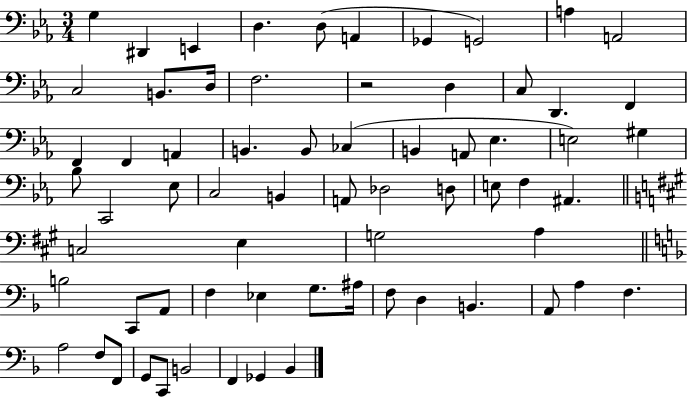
G3/q D#2/q E2/q D3/q. D3/e A2/q Gb2/q G2/h A3/q A2/h C3/h B2/e. D3/s F3/h. R/h D3/q C3/e D2/q. F2/q F2/q F2/q A2/q B2/q. B2/e Cb3/q B2/q A2/e Eb3/q. E3/h G#3/q Bb3/e C2/h Eb3/e C3/h B2/q A2/e Db3/h D3/e E3/e F3/q A#2/q. C3/h E3/q G3/h A3/q B3/h C2/e A2/e F3/q Eb3/q G3/e. A#3/s F3/e D3/q B2/q. A2/e A3/q F3/q. A3/h F3/e F2/e G2/e C2/e B2/h F2/q Gb2/q Bb2/q